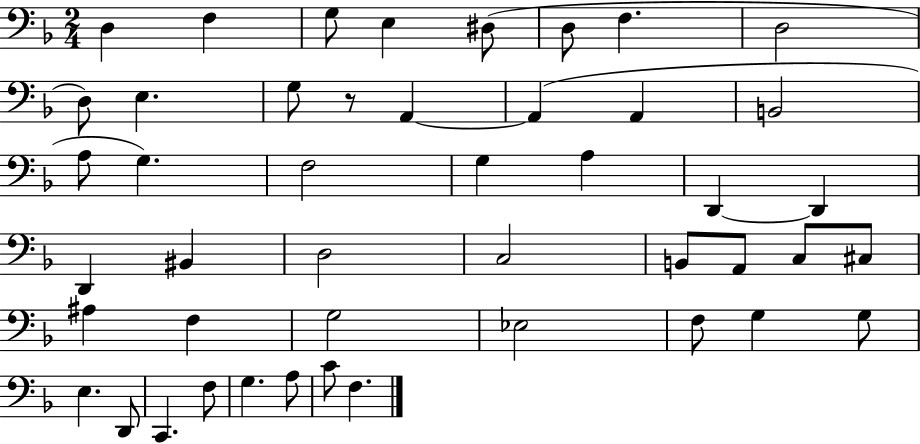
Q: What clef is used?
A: bass